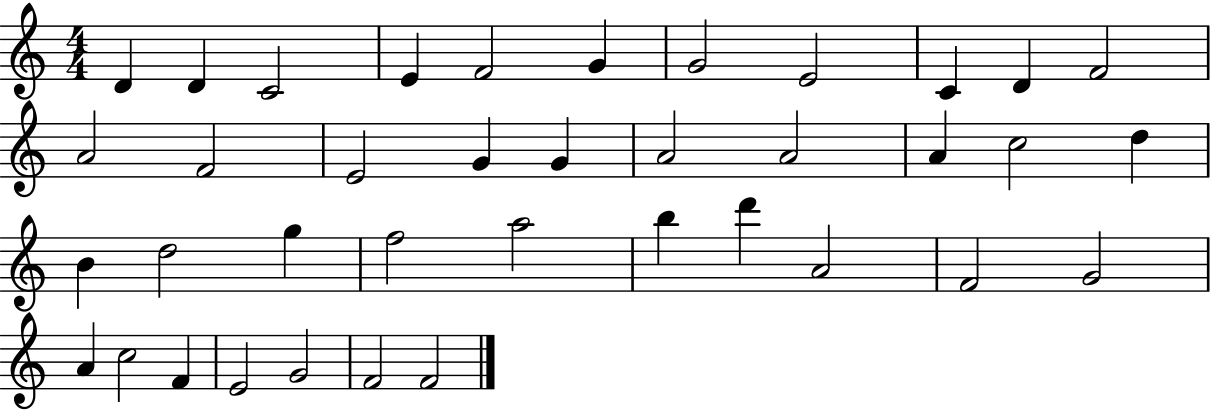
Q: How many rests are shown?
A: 0